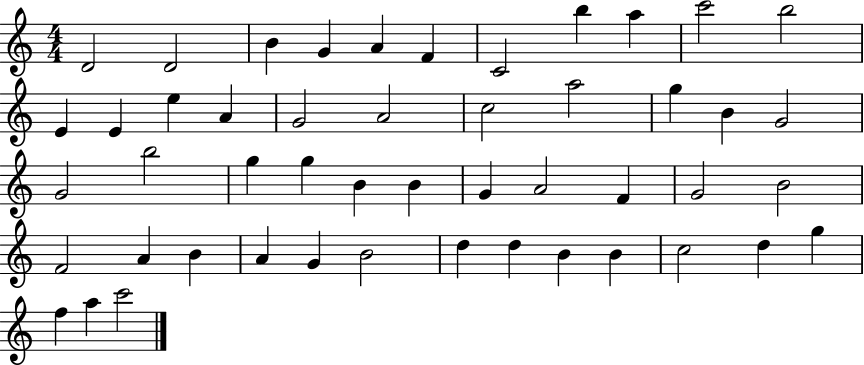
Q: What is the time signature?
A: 4/4